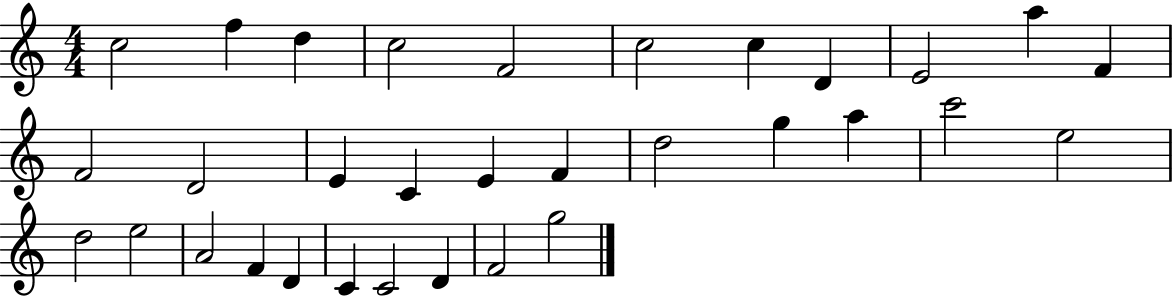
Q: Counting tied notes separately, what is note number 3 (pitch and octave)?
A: D5